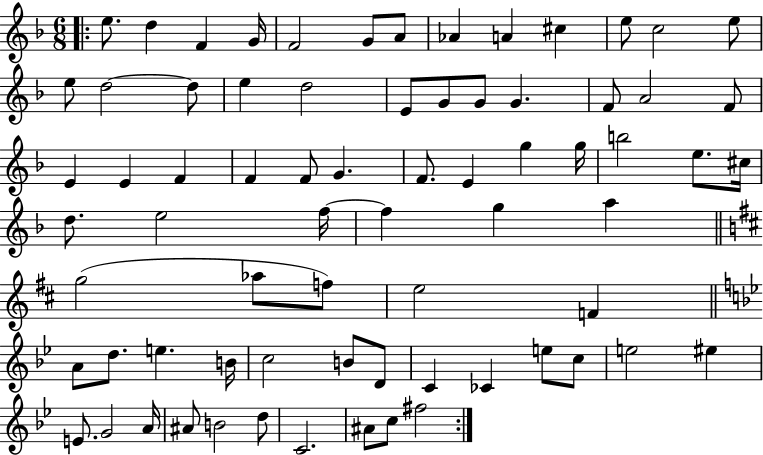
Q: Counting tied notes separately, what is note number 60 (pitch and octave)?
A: C5